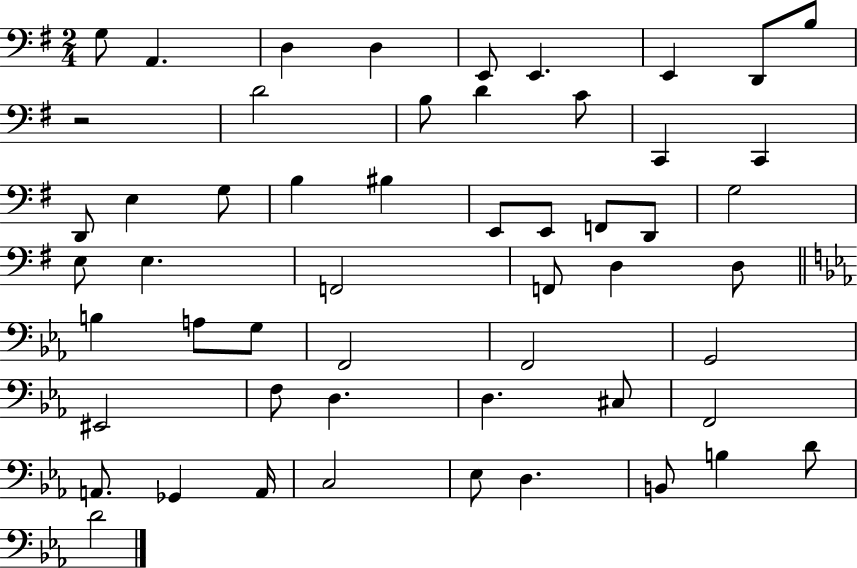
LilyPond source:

{
  \clef bass
  \numericTimeSignature
  \time 2/4
  \key g \major
  g8 a,4. | d4 d4 | e,8 e,4. | e,4 d,8 b8 | \break r2 | d'2 | b8 d'4 c'8 | c,4 c,4 | \break d,8 e4 g8 | b4 bis4 | e,8 e,8 f,8 d,8 | g2 | \break e8 e4. | f,2 | f,8 d4 d8 | \bar "||" \break \key ees \major b4 a8 g8 | f,2 | f,2 | g,2 | \break eis,2 | f8 d4. | d4. cis8 | f,2 | \break a,8. ges,4 a,16 | c2 | ees8 d4. | b,8 b4 d'8 | \break d'2 | \bar "|."
}